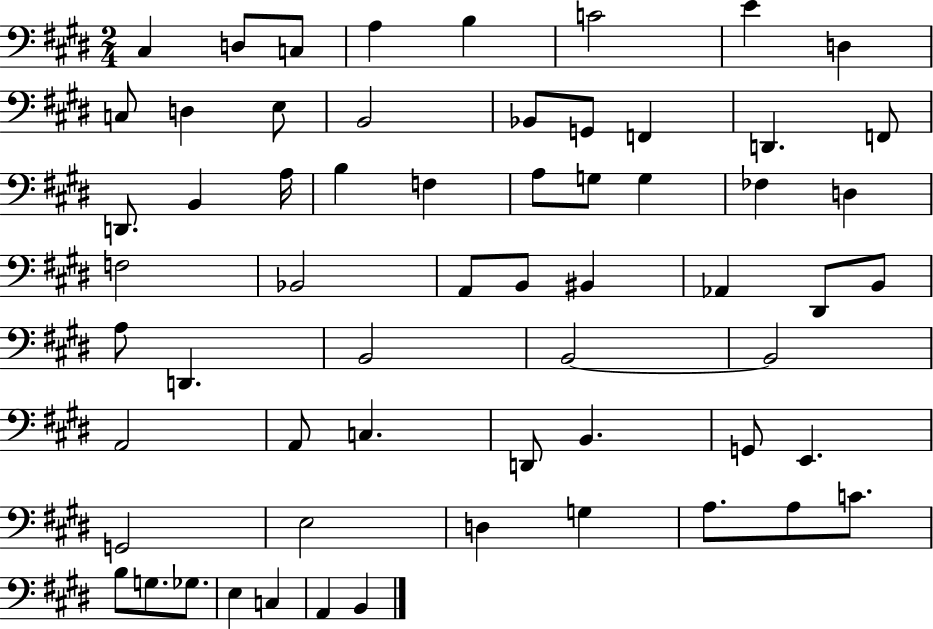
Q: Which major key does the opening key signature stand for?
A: E major